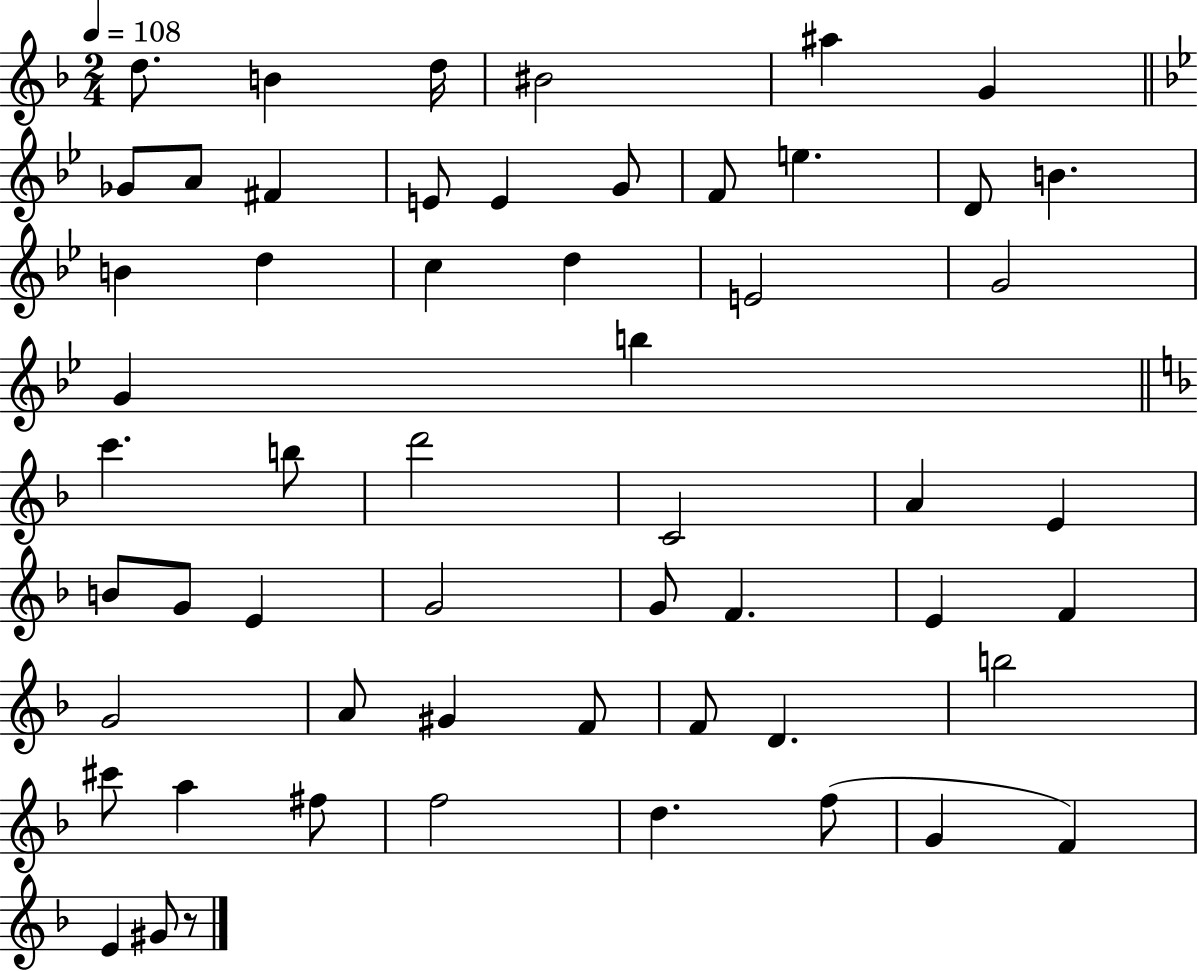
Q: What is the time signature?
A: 2/4